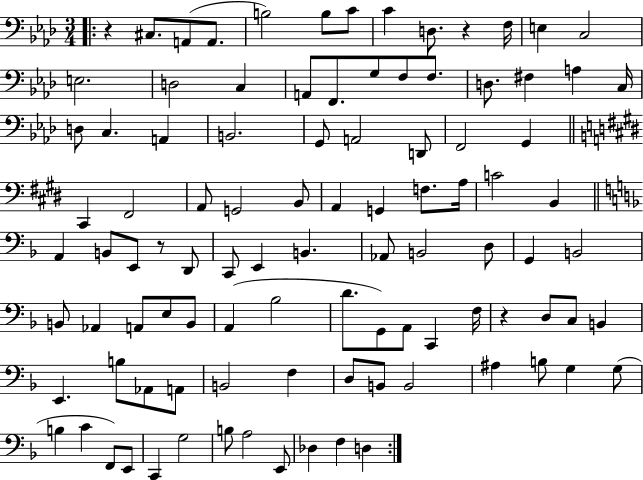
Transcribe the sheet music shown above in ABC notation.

X:1
T:
M:3/4
L:1/8
K:Ab clef=bass
|: z2 ^C,3/2 (=A,, =A,,3/2 | =B,4) =B, C | C2 =D,3/2 z2 F,/2 | =E,2 C,4 |
=E,6 | =D,4 C,2 | =A,, F,,3/2 G, F, F,3/2 | =D,3/2 ^F,2 =A,2 C,/2 |
=D, C,3 =A,,2 | =B,,6 | G,, =A,,4 =D,, | F,,4 G,,2 ||
K:E clef=bass
C,,2 F,,4 | A,, =G,,4 B,, | A,,2 =G,,2 =F,3/2 A,/2 | =C4 B,,2 ||
K:F clef=bass
A,,2 =B,, E,, z D,, | C,, E,,2 =B,,3 | _A,, =B,,4 D, | G,,2 =B,,4 |
=B,, _A,,2 =A,, E, =B,, | (A,,2 B,4 | D3/2 G,,) A,, C,,2 F,/2 | z2 D, C, =B,,2 |
E,,3 =B, _A,, =A,, | =B,,4 F,2 | D, =B,, =B,,4 | ^A,2 =B, G,2 (G, |
=B,2 C2 F,,) E,, | C,,2 G,4 | =B, A,4 E,, | _D,2 F,2 =D,2 :|